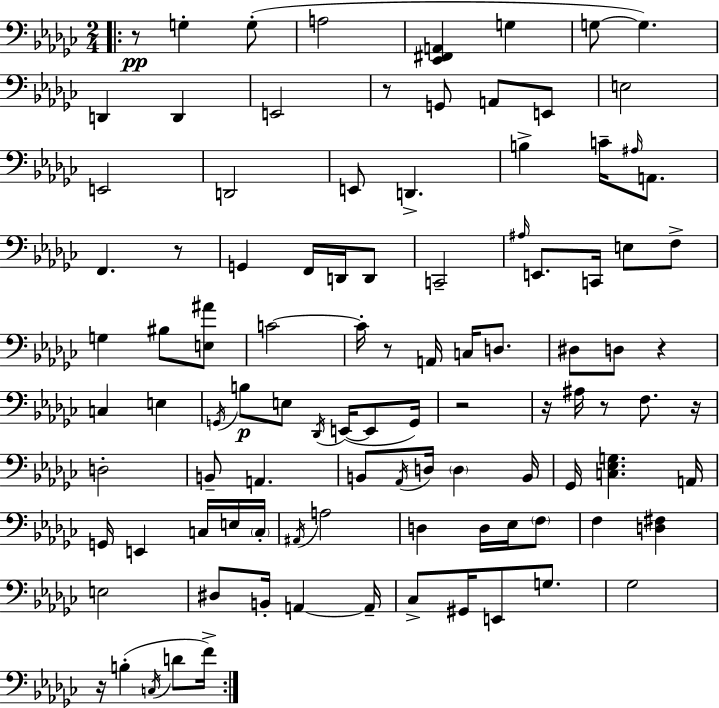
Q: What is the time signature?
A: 2/4